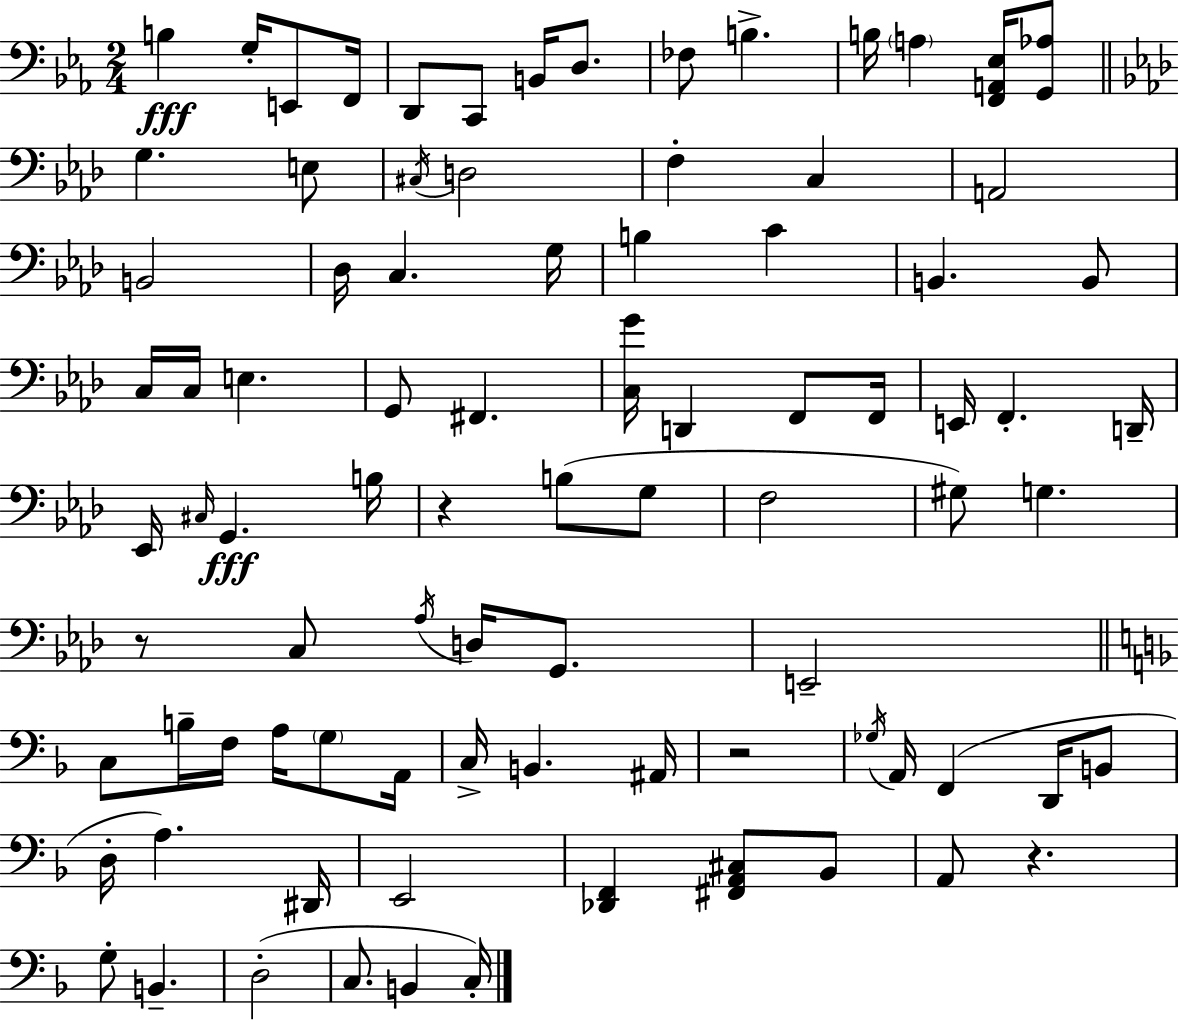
{
  \clef bass
  \numericTimeSignature
  \time 2/4
  \key c \minor
  b4\fff g16-. e,8 f,16 | d,8 c,8 b,16 d8. | fes8 b4.-> | b16 \parenthesize a4 <f, a, ees>16 <g, aes>8 | \break \bar "||" \break \key aes \major g4. e8 | \acciaccatura { cis16 } d2 | f4-. c4 | a,2 | \break b,2 | des16 c4. g16 | b4 c'4 | b,4. b,8 | \break c16 c16 e4. | g,8 fis,4. | <c g'>16 d,4 f,8 f,16 | e,16 f,4.-. d,16-- | \break ees,16 \grace { cis16 } g,4.\fff b16 | r4 b8( g8 | f2 | gis8) g4. | \break r8 c8 \acciaccatura { aes16 } d16 g,8. | e,2-- | \bar "||" \break \key d \minor c8 b16-- f16 a16 \parenthesize g8 a,16 | c16-> b,4. ais,16 | r2 | \acciaccatura { ges16 } a,16 f,4( d,16 b,8 | \break d16-. a4.) dis,16 | e,2 | <des, f,>4 <fis, a, cis>8 bes,8 | a,8 r4. | \break g8-. b,4.-- | d2-.( | c8. b,4 c16-.) | \bar "|."
}